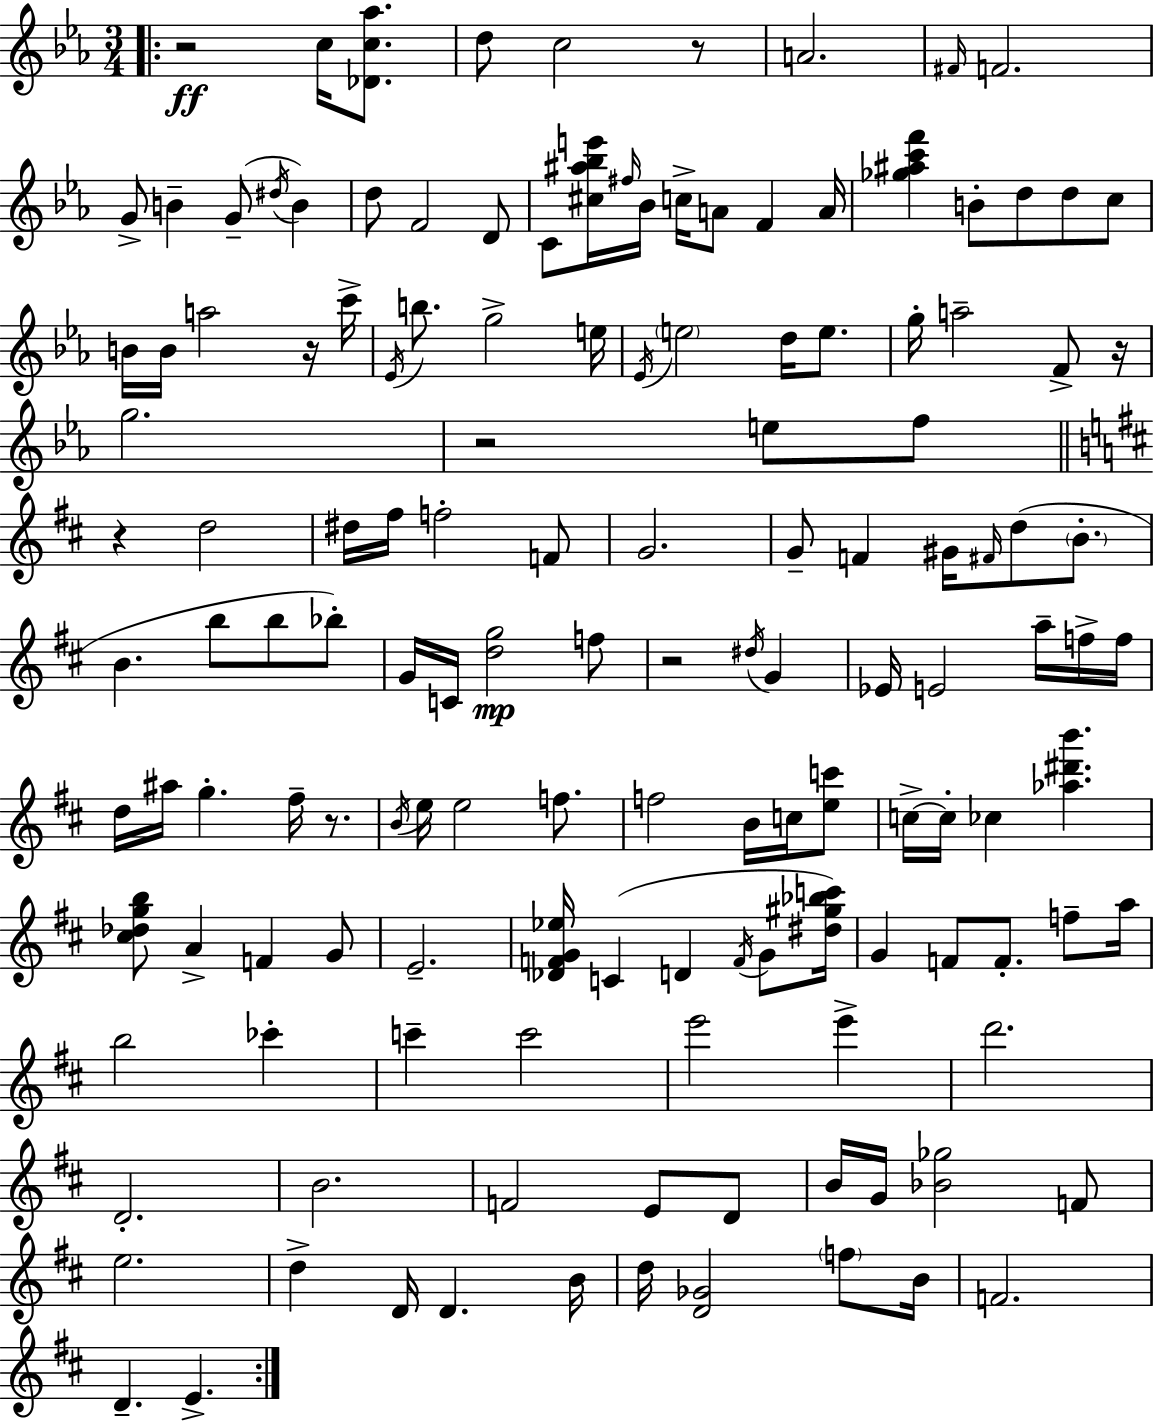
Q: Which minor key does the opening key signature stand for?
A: C minor